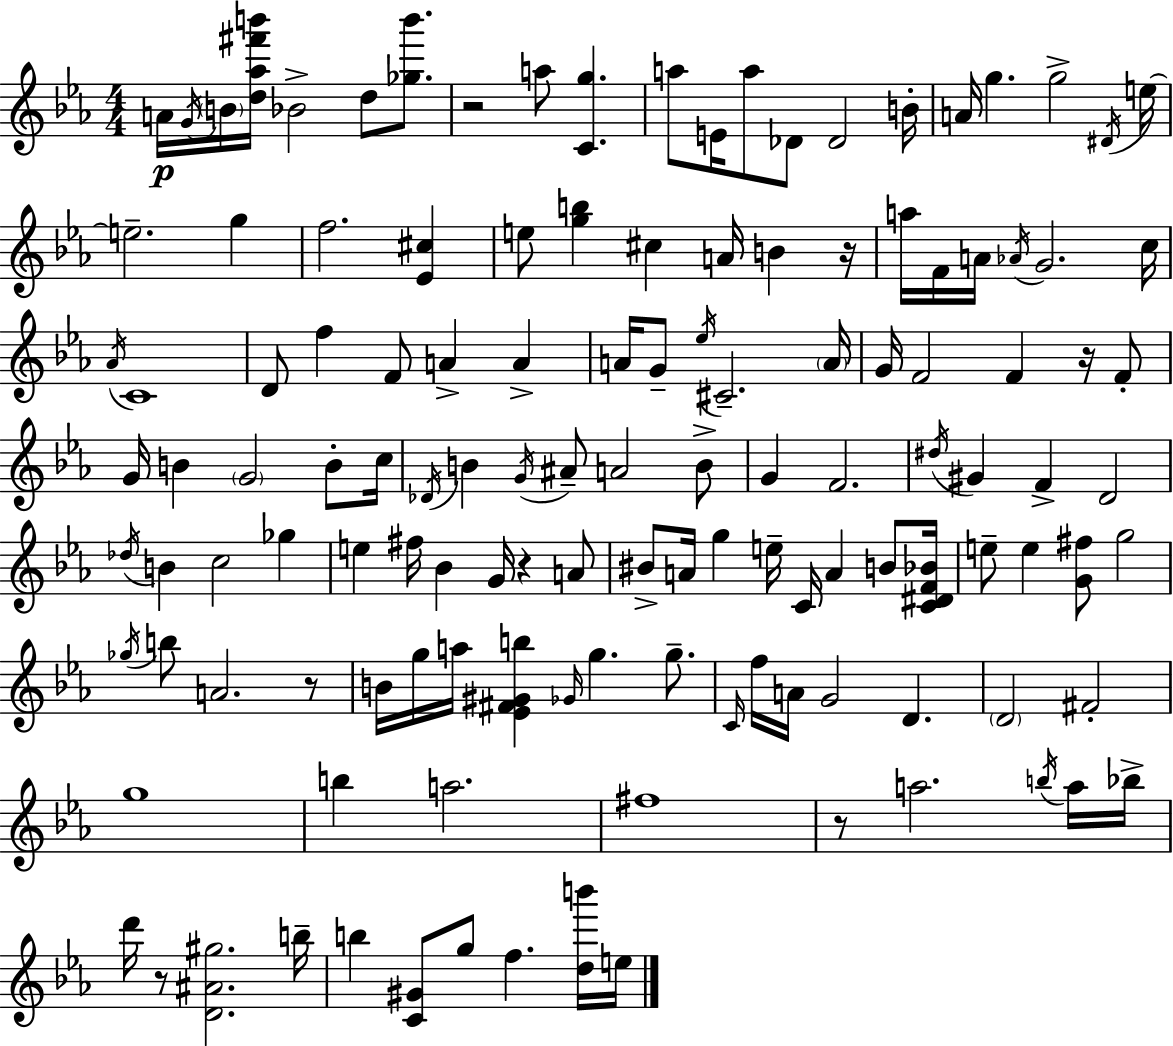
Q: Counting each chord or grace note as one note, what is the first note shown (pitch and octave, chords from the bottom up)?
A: A4